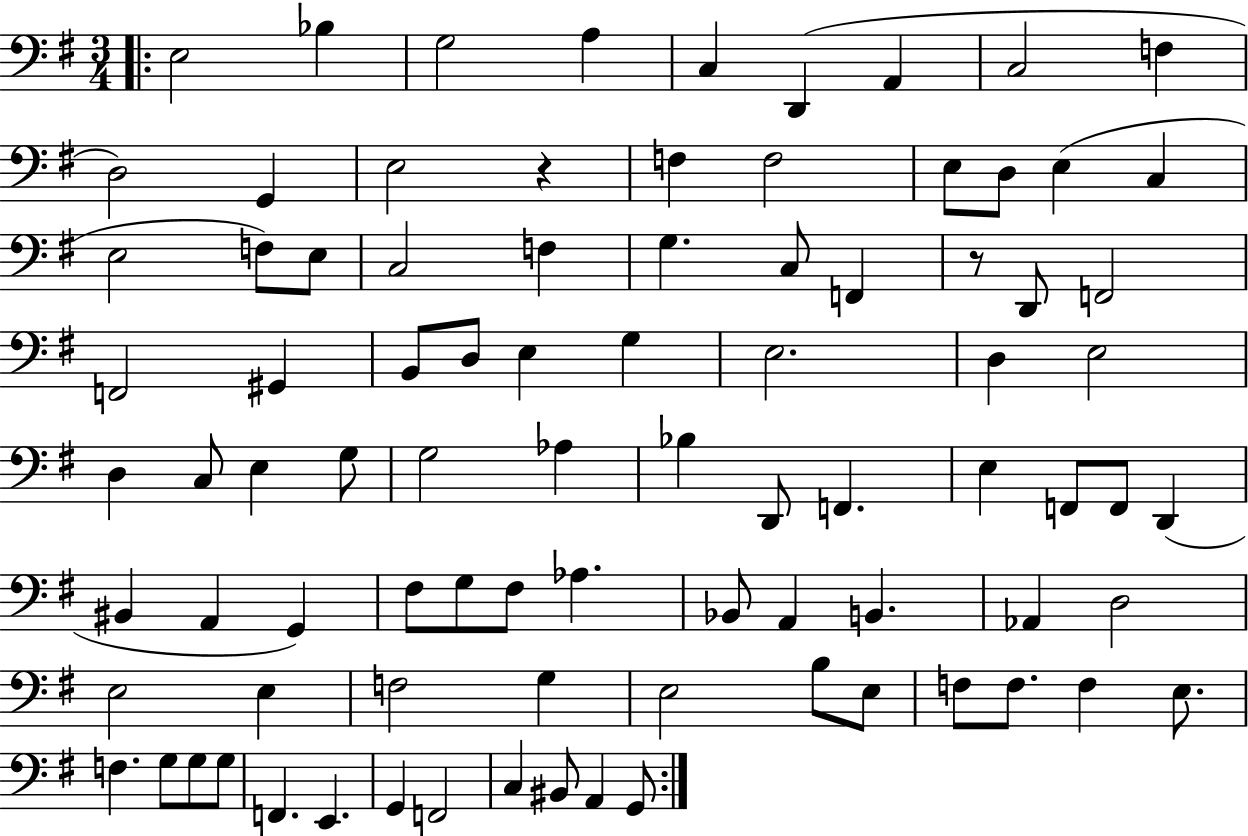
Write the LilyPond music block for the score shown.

{
  \clef bass
  \numericTimeSignature
  \time 3/4
  \key g \major
  \repeat volta 2 { \bar ".|:" e2 bes4 | g2 a4 | c4 d,4( a,4 | c2 f4 | \break d2) g,4 | e2 r4 | f4 f2 | e8 d8 e4( c4 | \break e2 f8) e8 | c2 f4 | g4. c8 f,4 | r8 d,8 f,2 | \break f,2 gis,4 | b,8 d8 e4 g4 | e2. | d4 e2 | \break d4 c8 e4 g8 | g2 aes4 | bes4 d,8 f,4. | e4 f,8 f,8 d,4( | \break bis,4 a,4 g,4) | fis8 g8 fis8 aes4. | bes,8 a,4 b,4. | aes,4 d2 | \break e2 e4 | f2 g4 | e2 b8 e8 | f8 f8. f4 e8. | \break f4. g8 g8 g8 | f,4. e,4. | g,4 f,2 | c4 bis,8 a,4 g,8 | \break }
}